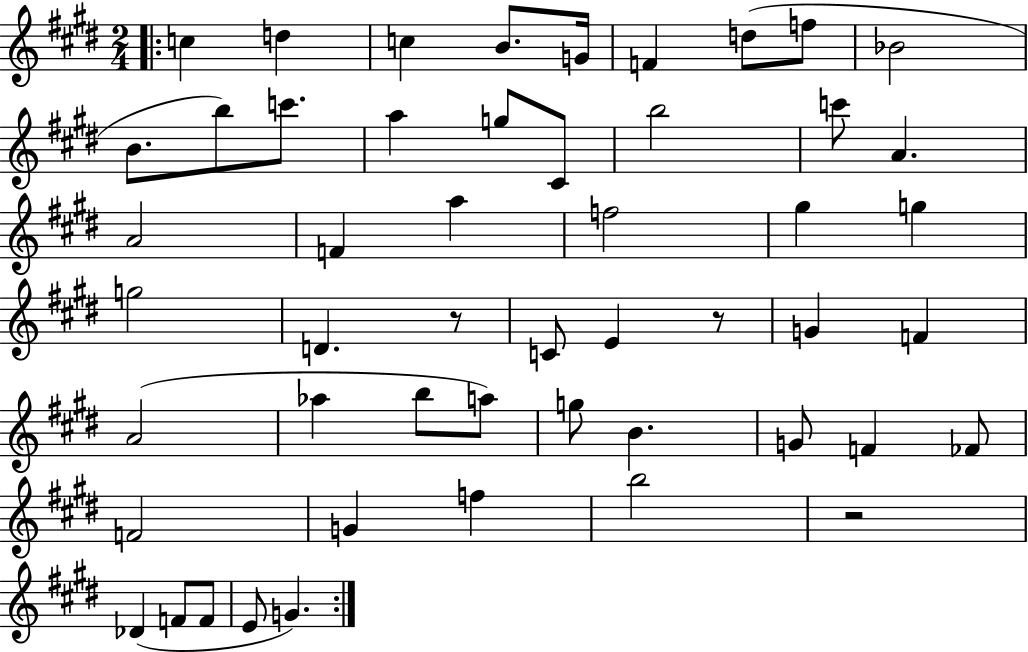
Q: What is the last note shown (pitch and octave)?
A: G4